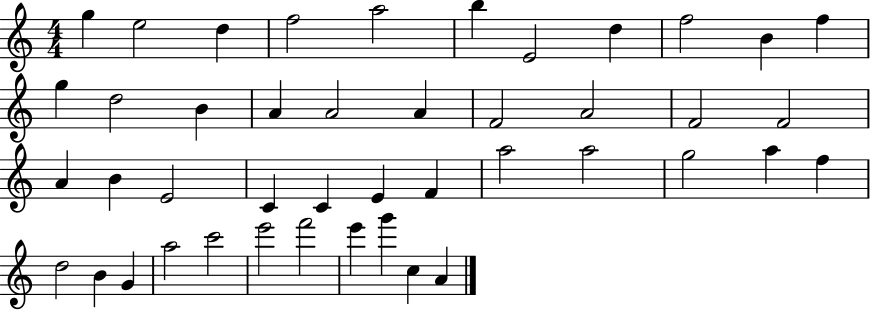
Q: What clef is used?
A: treble